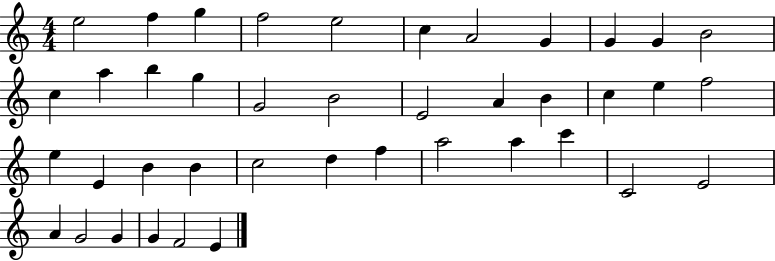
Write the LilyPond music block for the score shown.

{
  \clef treble
  \numericTimeSignature
  \time 4/4
  \key c \major
  e''2 f''4 g''4 | f''2 e''2 | c''4 a'2 g'4 | g'4 g'4 b'2 | \break c''4 a''4 b''4 g''4 | g'2 b'2 | e'2 a'4 b'4 | c''4 e''4 f''2 | \break e''4 e'4 b'4 b'4 | c''2 d''4 f''4 | a''2 a''4 c'''4 | c'2 e'2 | \break a'4 g'2 g'4 | g'4 f'2 e'4 | \bar "|."
}